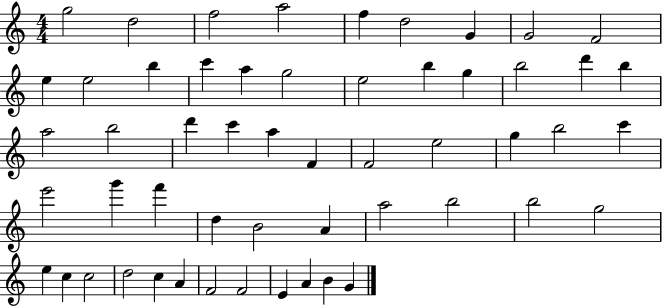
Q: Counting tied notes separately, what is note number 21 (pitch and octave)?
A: B5